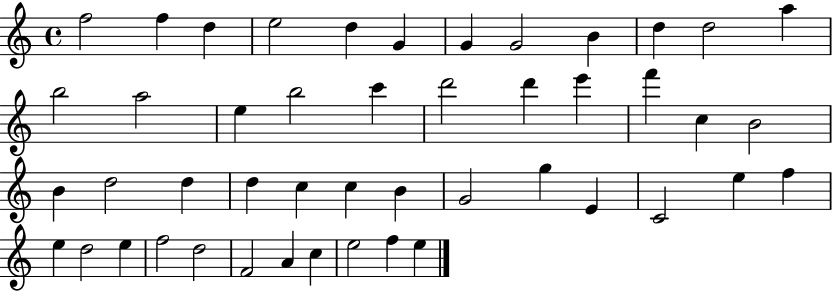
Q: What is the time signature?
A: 4/4